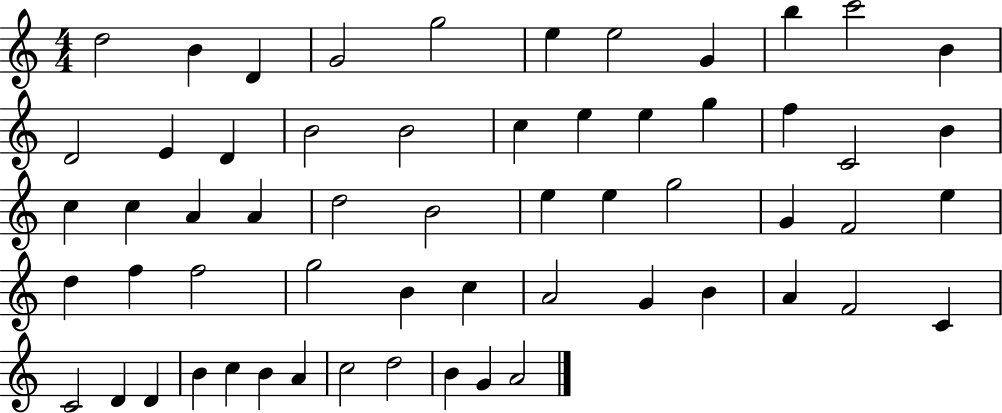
{
  \clef treble
  \numericTimeSignature
  \time 4/4
  \key c \major
  d''2 b'4 d'4 | g'2 g''2 | e''4 e''2 g'4 | b''4 c'''2 b'4 | \break d'2 e'4 d'4 | b'2 b'2 | c''4 e''4 e''4 g''4 | f''4 c'2 b'4 | \break c''4 c''4 a'4 a'4 | d''2 b'2 | e''4 e''4 g''2 | g'4 f'2 e''4 | \break d''4 f''4 f''2 | g''2 b'4 c''4 | a'2 g'4 b'4 | a'4 f'2 c'4 | \break c'2 d'4 d'4 | b'4 c''4 b'4 a'4 | c''2 d''2 | b'4 g'4 a'2 | \break \bar "|."
}